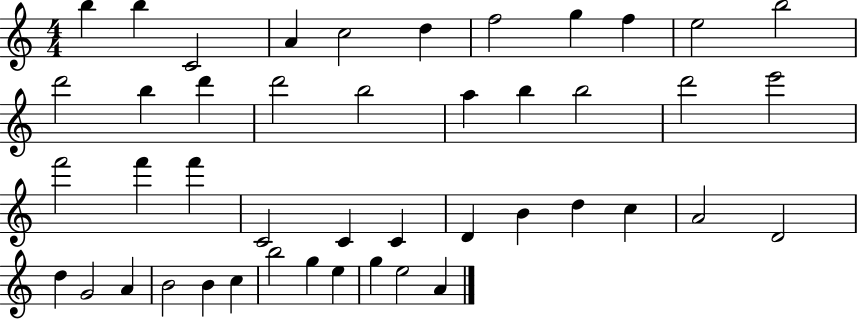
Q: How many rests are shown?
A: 0